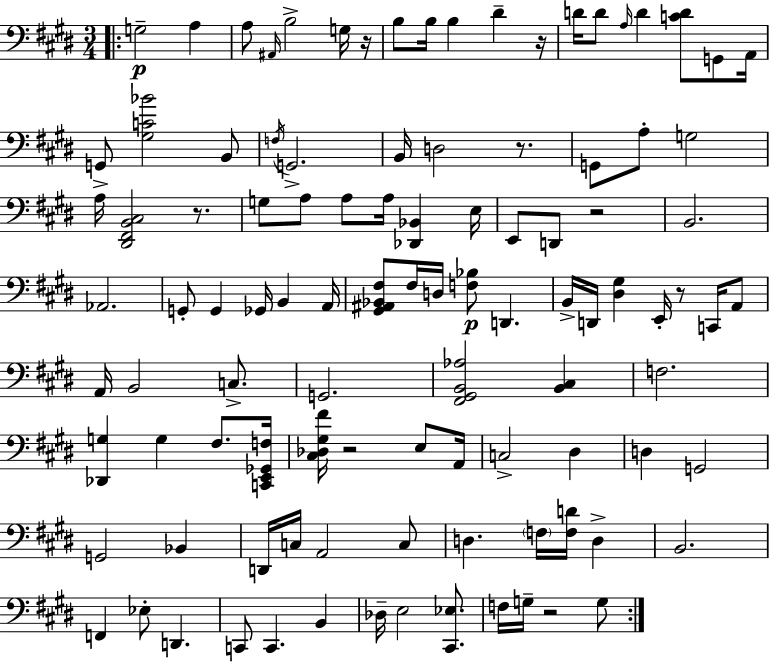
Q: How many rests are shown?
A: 8